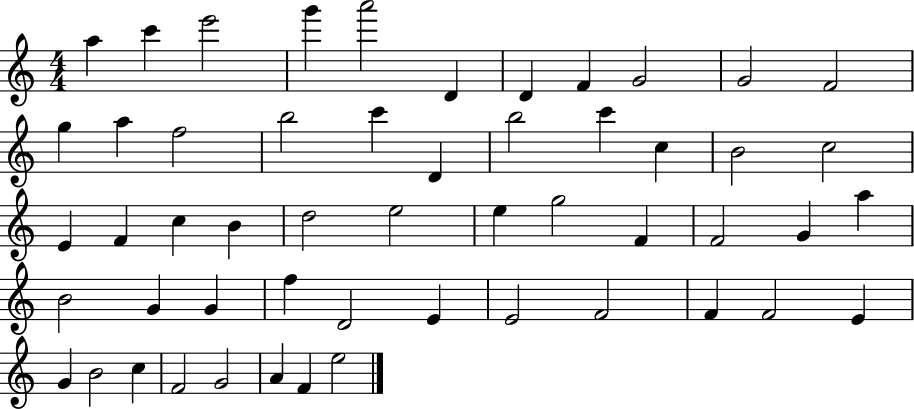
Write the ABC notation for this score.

X:1
T:
M:4/4
L:1/8
K:C
a2 c'2 e'4 | g'2 a'4 D2 | D2 F2 G4 | G4 F4 |
g2 a2 f4 | b4 c'2 D2 | b4 c'2 c2 | B4 c4 |
E2 F2 c2 B2 | d4 e4 | e2 g4 F2 | F4 G2 a2 |
B4 G2 G2 | f2 D4 E2 | E4 F4 | F2 F4 E2 |
G2 B4 c2 | F4 G4 | A2 F2 e4 |]